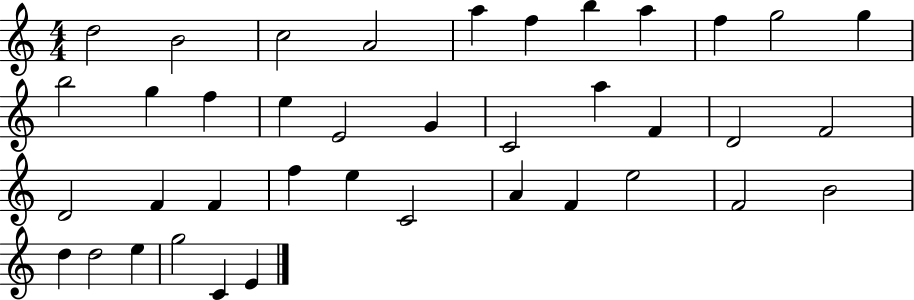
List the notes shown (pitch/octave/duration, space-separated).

D5/h B4/h C5/h A4/h A5/q F5/q B5/q A5/q F5/q G5/h G5/q B5/h G5/q F5/q E5/q E4/h G4/q C4/h A5/q F4/q D4/h F4/h D4/h F4/q F4/q F5/q E5/q C4/h A4/q F4/q E5/h F4/h B4/h D5/q D5/h E5/q G5/h C4/q E4/q